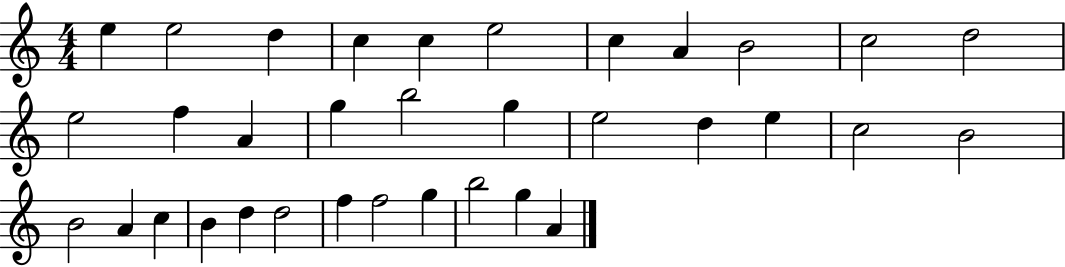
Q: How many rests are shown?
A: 0